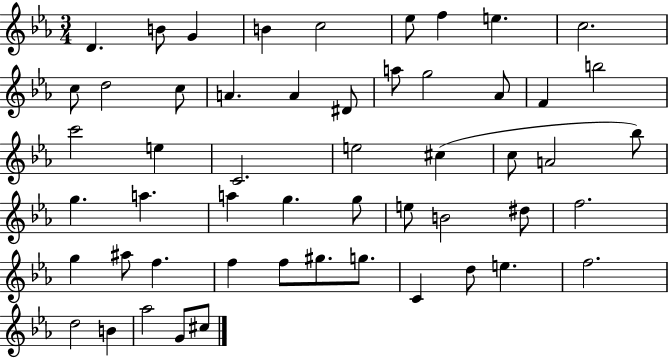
D4/q. B4/e G4/q B4/q C5/h Eb5/e F5/q E5/q. C5/h. C5/e D5/h C5/e A4/q. A4/q D#4/e A5/e G5/h Ab4/e F4/q B5/h C6/h E5/q C4/h. E5/h C#5/q C5/e A4/h Bb5/e G5/q. A5/q. A5/q G5/q. G5/e E5/e B4/h D#5/e F5/h. G5/q A#5/e F5/q. F5/q F5/e G#5/e. G5/e. C4/q D5/e E5/q. F5/h. D5/h B4/q Ab5/h G4/e C#5/e